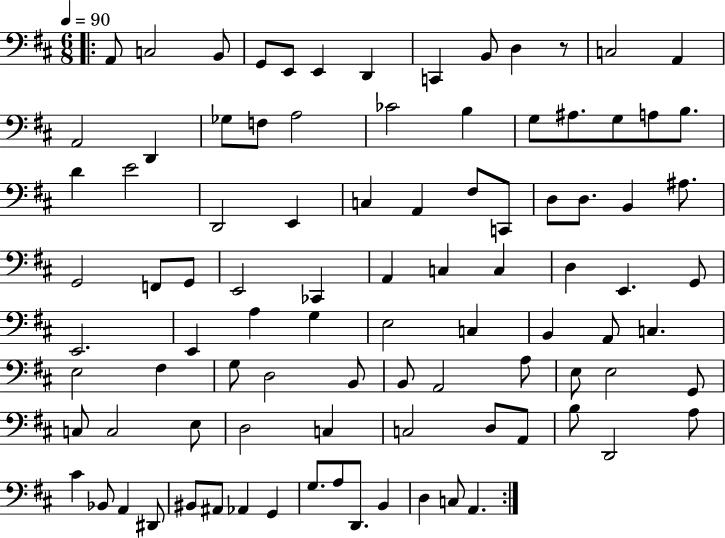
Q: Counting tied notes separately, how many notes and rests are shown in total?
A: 94